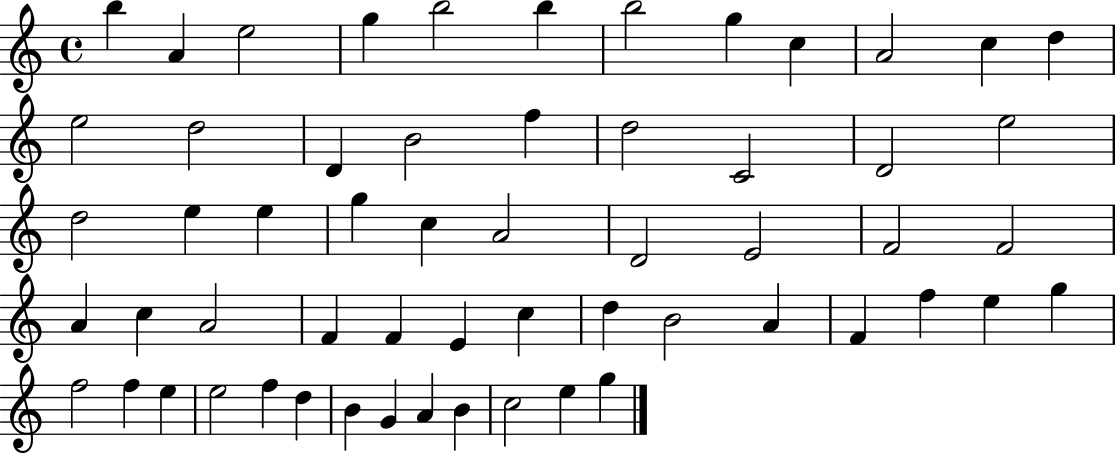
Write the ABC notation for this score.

X:1
T:
M:C
L:1/8
K:C
b2 A2 e4 | g2 b4 b2 | b4 g2 c2 | A4 c2 d2 |
e4 d4 | D2 B4 f2 | d4 C4 | D4 e4 |
d4 e2 e2 | g2 c2 A4 | D4 E4 | F4 F4 |
A2 c2 A4 | F2 F2 E2 c2 | d2 B4 A2 | F2 f2 e2 g2 |
f4 f2 e2 | e4 f2 d2 | B2 G2 A2 B2 | c4 e2 g2 |]